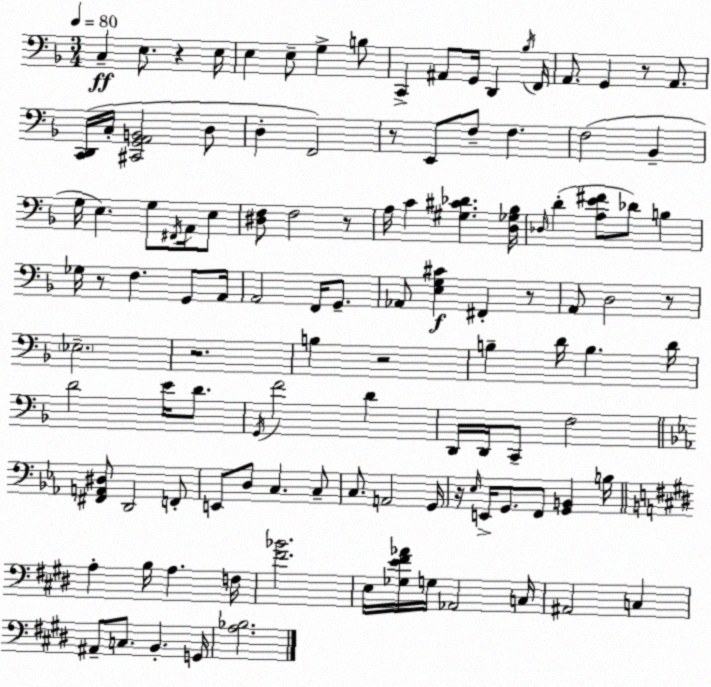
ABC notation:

X:1
T:
M:3/4
L:1/8
Q:1/4=80
K:F clef=bass
!ff!!tenuto!C,2 E,3/2 z2 E,/2 | E,2 !tenuto!E, !accent!G,2 =B, | !accent!C,,2 ^A,, G,,/2 D,,2 {/B,/2} F,,/2 | A,,3/2 G,,2 z A,,3/2 |
([C,,D,,]/2 .C,/2 [^C,,G,,A,,=B,,]4 D, | .D,2 F,,4) | z E,, !tenuto!F, F,3 | (F,4 !tenuto!B,,2 |
G,/2 E,3) G, {/^F,,/2} A,,/2 E, | [^D,F,] F,4 z | A,/2 C2 [^G,^C_D]3 [=D,_G,B,]/2 | {_D,/2} (.=D2 [A,E^F] _D) =B,2 |
_G,/2 z F,3 =G,, A,,/2 | A,,4 F,,/2 !tenuto!G,,3/2 | _A,, !f![E,G,^C]2 .^F,,2 z | A,, D,4 z |
!tenuto!_E,6 | z6 | =B,2 z4 | !tenuto!=B,2 D/2 =B,3 D/2 |
D4 E/2 D3/2 | {/G,,/2} F4 D2 | D,,/2 D,,/2 !tenuto!C,, F,4 ||
K:Eb clef=bass
[^F,,=A,,^D,] =D,,4 .=F,, | =E,, D, C,3 !tenuto!C, | C,3/2 =A,,4 G,,/2 | z/2 {E,/2} !accent!=E,,/2 G,,3/2 F,, [G,,=B,,]2 =B,/2 ||
K:E clef=bass
.A,2 B,/2 A,3 =F,/2 | [F_B]6 | E,/2 [_G,EF_A]/2 =G,/2 _A,,4 =C,/2 | ^A,,4 =C,2 |
!tenuto!^A,, =C,3/2 .B,,3 =G,,/2 | [A,_B,]6 |]